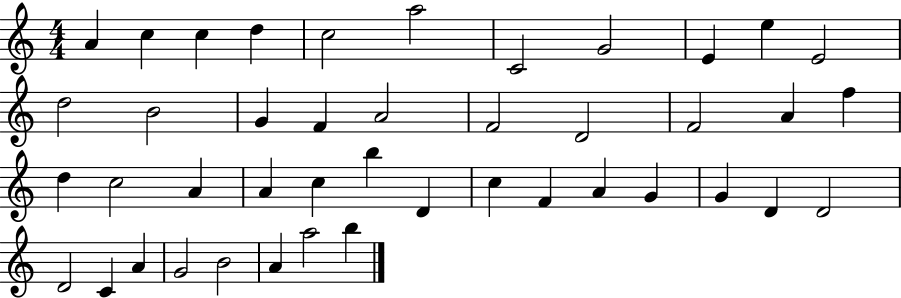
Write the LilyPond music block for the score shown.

{
  \clef treble
  \numericTimeSignature
  \time 4/4
  \key c \major
  a'4 c''4 c''4 d''4 | c''2 a''2 | c'2 g'2 | e'4 e''4 e'2 | \break d''2 b'2 | g'4 f'4 a'2 | f'2 d'2 | f'2 a'4 f''4 | \break d''4 c''2 a'4 | a'4 c''4 b''4 d'4 | c''4 f'4 a'4 g'4 | g'4 d'4 d'2 | \break d'2 c'4 a'4 | g'2 b'2 | a'4 a''2 b''4 | \bar "|."
}